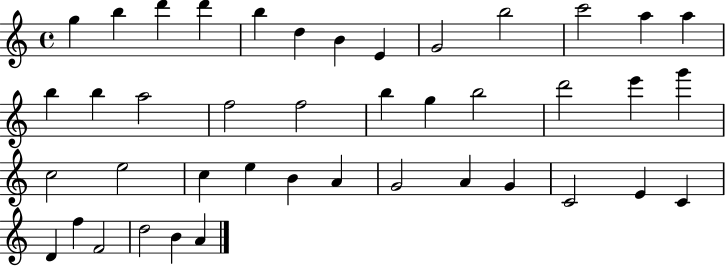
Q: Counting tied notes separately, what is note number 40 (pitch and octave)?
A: D5